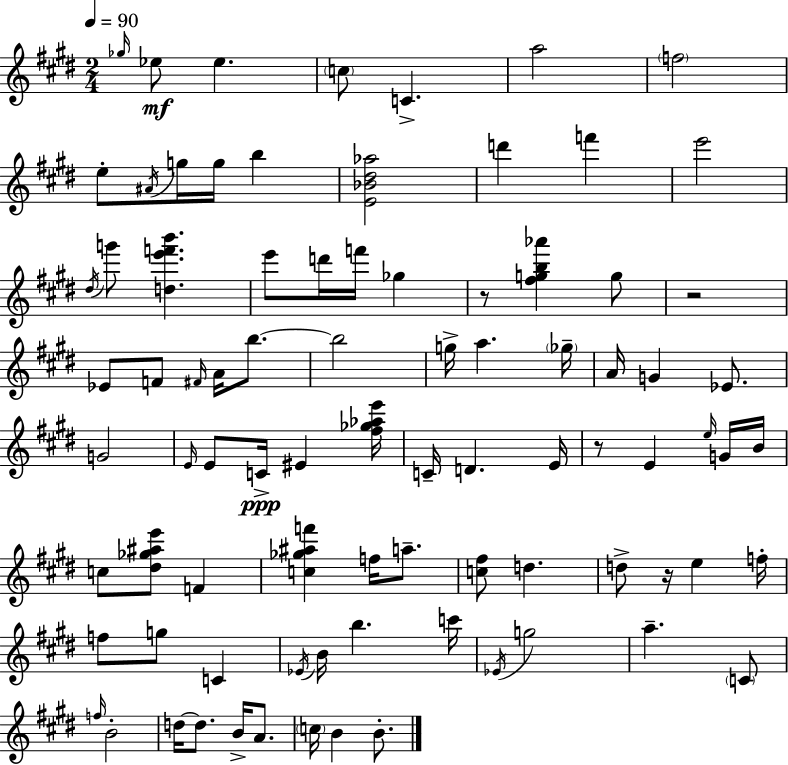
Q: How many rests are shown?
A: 4